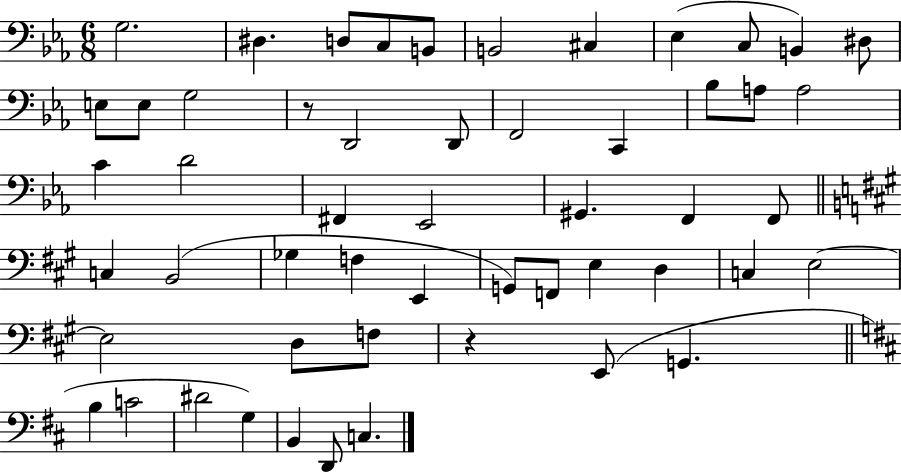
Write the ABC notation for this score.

X:1
T:
M:6/8
L:1/8
K:Eb clef=bass
G,6 | ^D,3 =D, C, =B,, | =B,,4 ^C,2 | (E,2 C, =B,,2) ^D, |
=E, =E, G,4 | z D,,4 D,, | F,,4 C,,2 | B, =A, =A,4 |
C2 D4 | ^F,,2 E,,4 | ^G,,3 F,,2 F,, ||
K:A clef=bass
=C,2 (B,,4 | _G,2 =F,2 E,,2 | =G,,) =F,, E,2 D,2 | =C,2 E,4- |
E,4 D, =F, | z2 (E,, =G,,3 ||
K:D clef=bass
B,2 =C4 | ^D4 G,2) | B,,2 D,, =C,3 |]